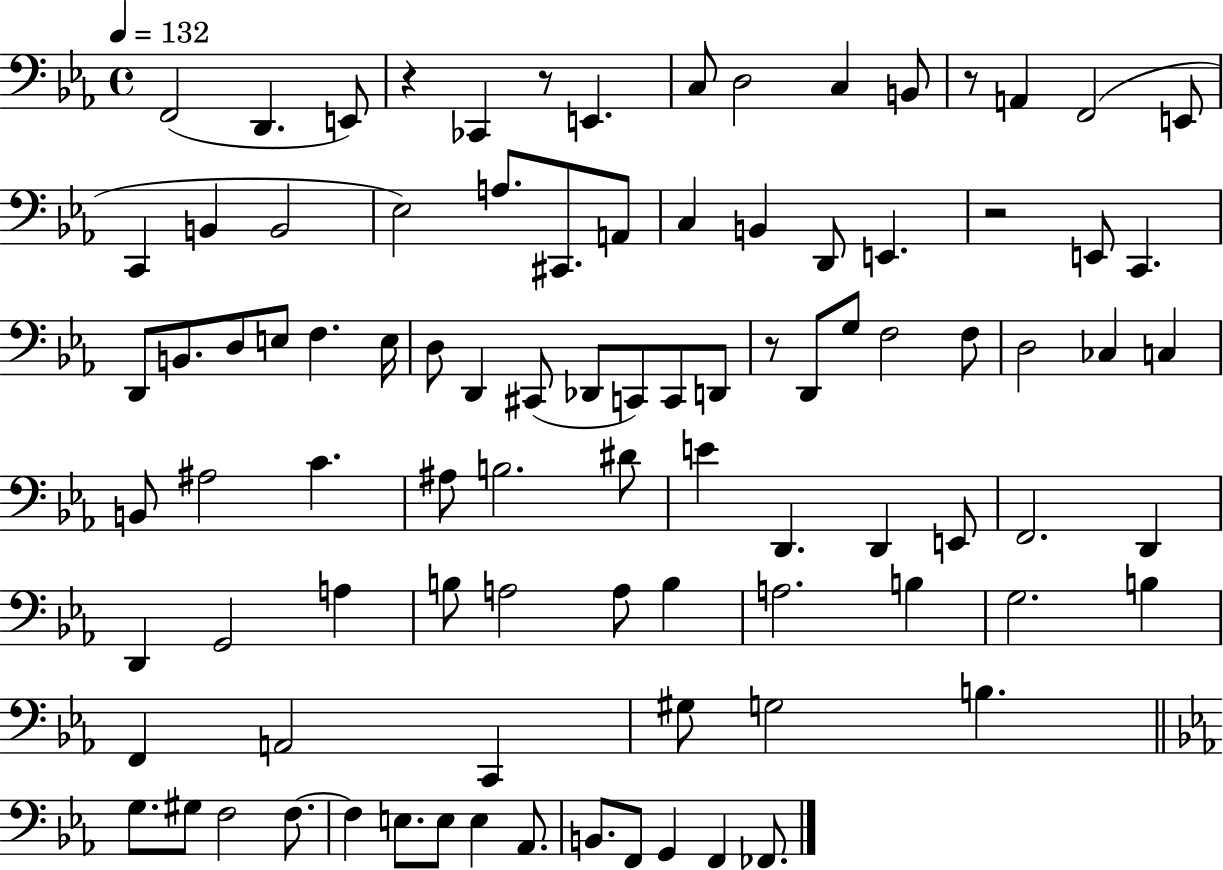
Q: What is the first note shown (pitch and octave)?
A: F2